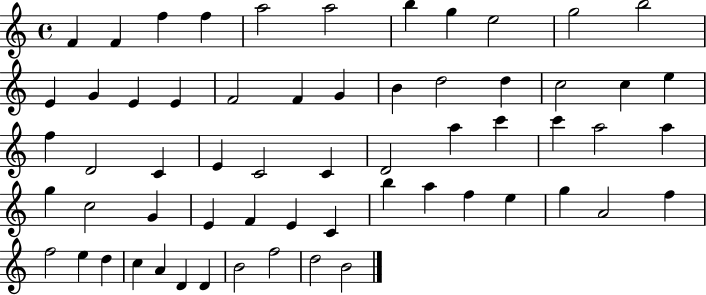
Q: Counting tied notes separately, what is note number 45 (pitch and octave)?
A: A5